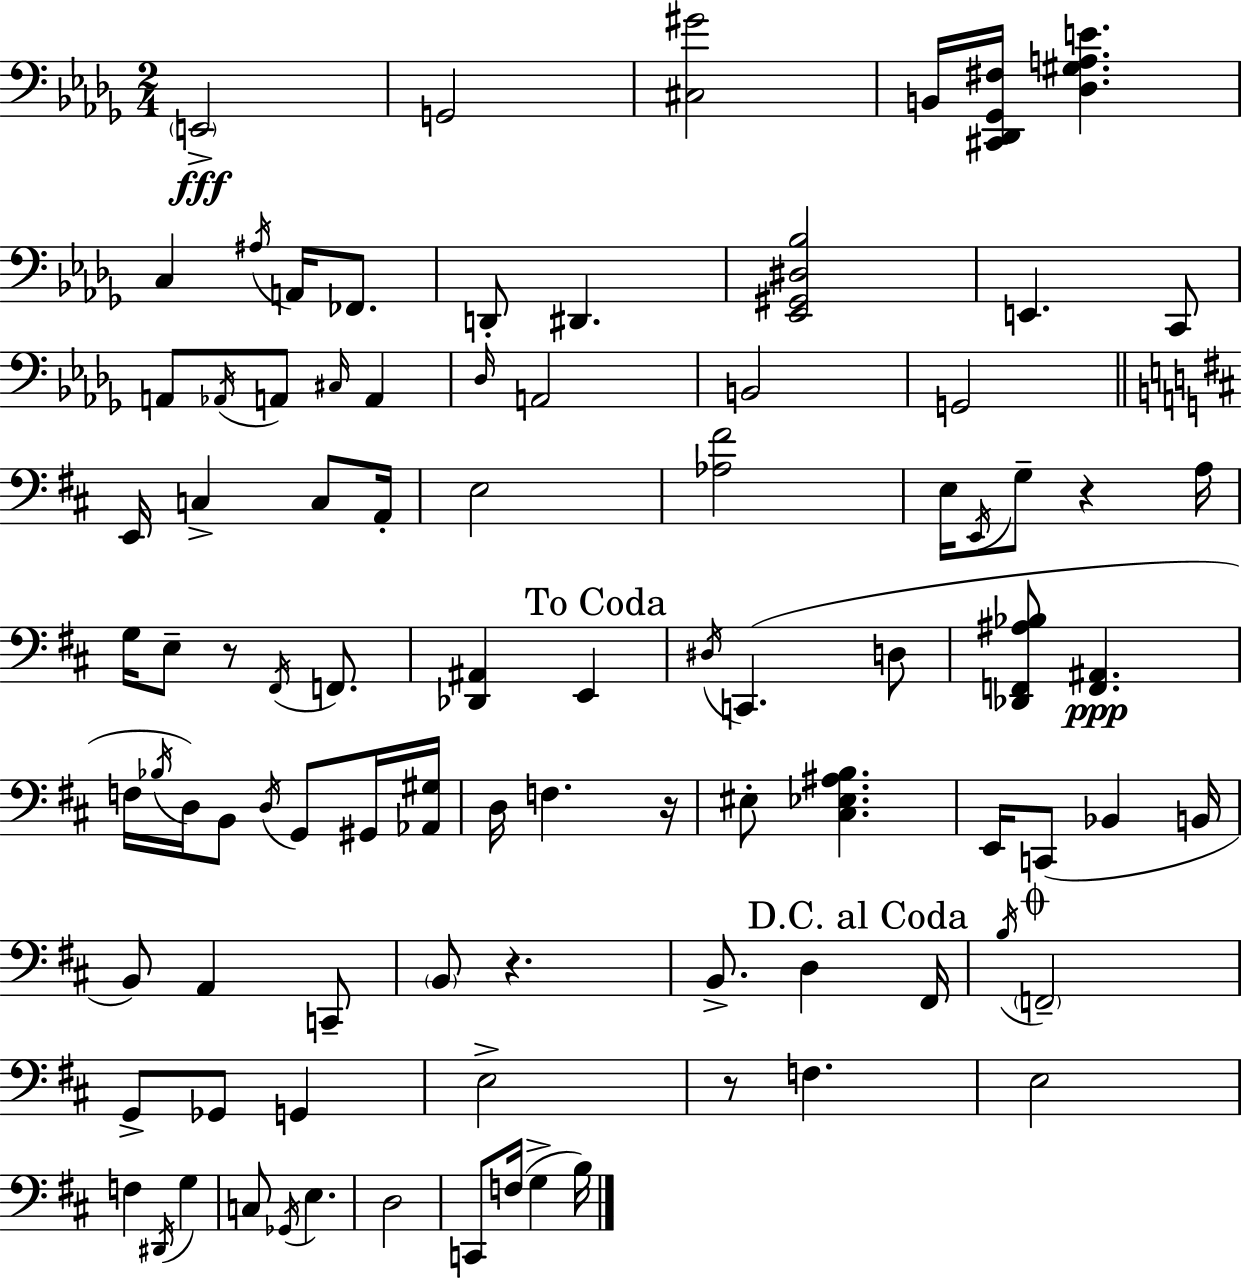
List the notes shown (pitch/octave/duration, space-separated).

E2/h G2/h [C#3,G#4]/h B2/s [C#2,Db2,Gb2,F#3]/s [Db3,G#3,A3,E4]/q. C3/q {A#3/s} A2/s Fb2/e. D2/e D#2/q. [Eb2,G#2,D#3,Bb3]/h E2/q. C2/e A2/e {Ab2/s} A2/e {C#3/s} A2/q {Db3/s} A2/h B2/h G2/h E2/s C3/q C3/e A2/s E3/h [Ab3,F#4]/h E3/s {E2/s} G3/e R/q A3/s G3/s E3/e R/e {F#2/s} F2/e. [Db2,A#2]/q E2/q {D#3/s} C2/q. D3/e [Db2,F2,A#3,Bb3]/e [F2,A#2]/q. F3/s {Bb3/s} D3/s B2/e {D3/s} G2/e G#2/s [Ab2,G#3]/s D3/s F3/q. R/s E#3/e [C#3,Eb3,A#3,B3]/q. E2/s C2/e Bb2/q B2/s B2/e A2/q C2/e B2/e R/q. B2/e. D3/q F#2/s {B3/s} F2/h G2/e Gb2/e G2/q E3/h R/e F3/q. E3/h F3/q {D#2/s} G3/q C3/e {Gb2/s} E3/q. D3/h C2/e F3/s G3/q B3/s